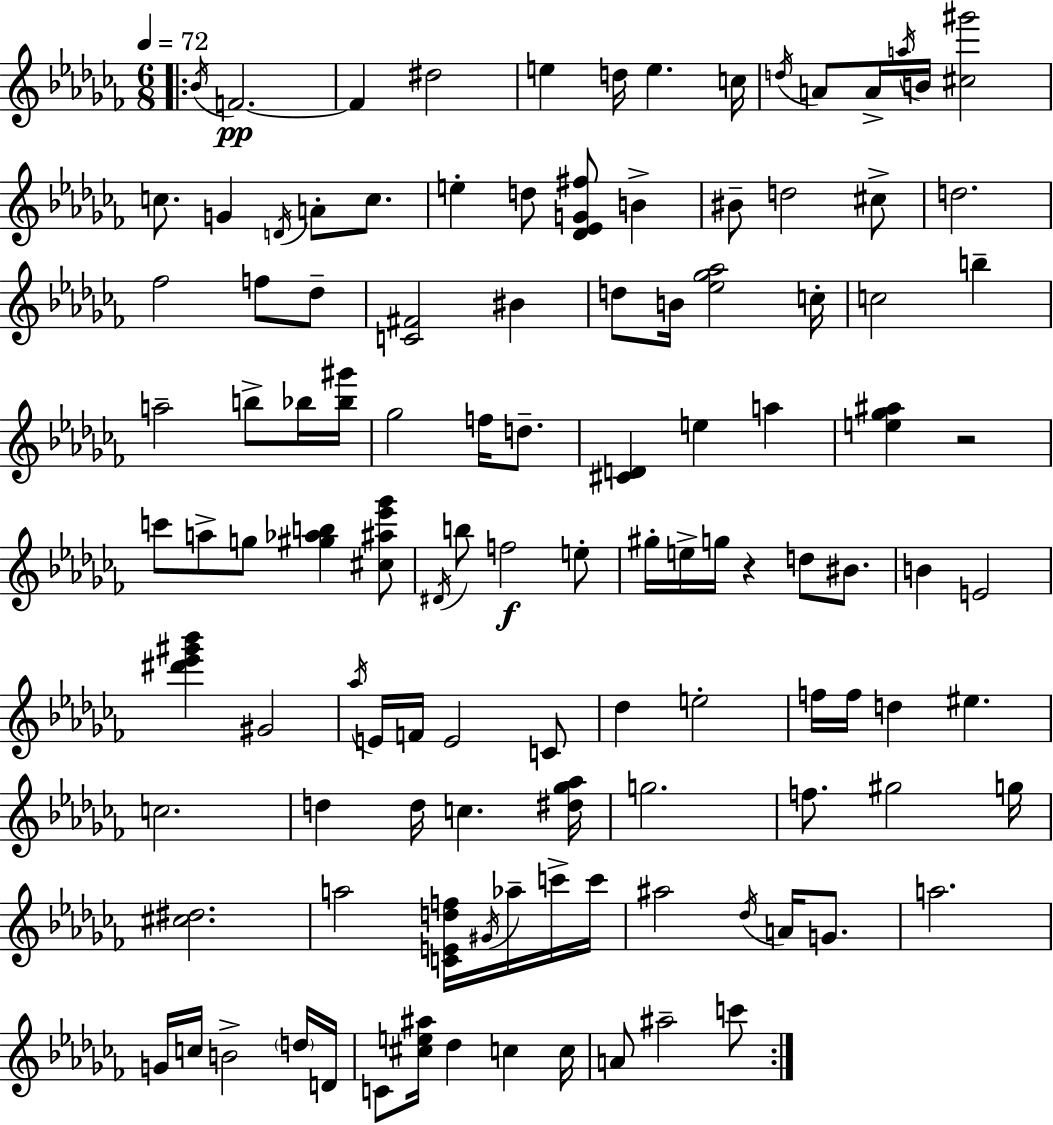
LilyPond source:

{
  \clef treble
  \numericTimeSignature
  \time 6/8
  \key aes \minor
  \tempo 4 = 72
  \repeat volta 2 { \bar ".|:" \acciaccatura { bes'16 }\pp f'2.~ | f'4 dis''2 | e''4 d''16 e''4. c''16 | \acciaccatura { d''16 } a'8 a'16-> \acciaccatura { a''16 } b'16 <cis'' gis'''>2 | \break c''8. g'4 \acciaccatura { d'16 } a'8-. c''8. | e''4-. d''8 <des' ees' g' fis''>8 b'4-> | bis'8-- d''2 cis''8-> | d''2. | \break fes''2 f''8 des''8-- | <c' fis'>2 bis'4 | d''8 b'16 <ees'' ges'' aes''>2 c''16-. | c''2 b''4-- | \break a''2-- b''8-> bes''16 <bes'' gis'''>16 | ges''2 f''16 d''8.-- | <cis' d'>4 e''4 a''4 | <e'' ges'' ais''>4 r2 | \break c'''8 a''8-> g''8 <gis'' aes'' b''>4 <cis'' ais'' ees''' ges'''>8 | \acciaccatura { dis'16 } b''8 f''2\f e''8-. | gis''16-. e''16-> g''16 r4 d''8 bis'8. | b'4 e'2 | \break <dis''' ees''' gis''' bes'''>4 gis'2 | \acciaccatura { aes''16 } e'16 f'16 e'2 c'8 | des''4 e''2-. | f''16 f''16 d''4 eis''4. | \break c''2. | d''4 d''16 c''4. <dis'' ges'' aes''>16 | g''2. | f''8. gis''2 g''16 | \break <cis'' dis''>2. | a''2 <c' e' d'' f''>16 \acciaccatura { gis'16 } aes''16-- c'''16-> c'''16 | ais''2 \acciaccatura { des''16 } a'16 g'8. | a''2. | \break g'16 c''16 b'2-> \parenthesize d''16 d'16 | c'8 <cis'' e'' ais''>16 des''4 c''4 c''16 | a'8 ais''2-- c'''8 | }
}